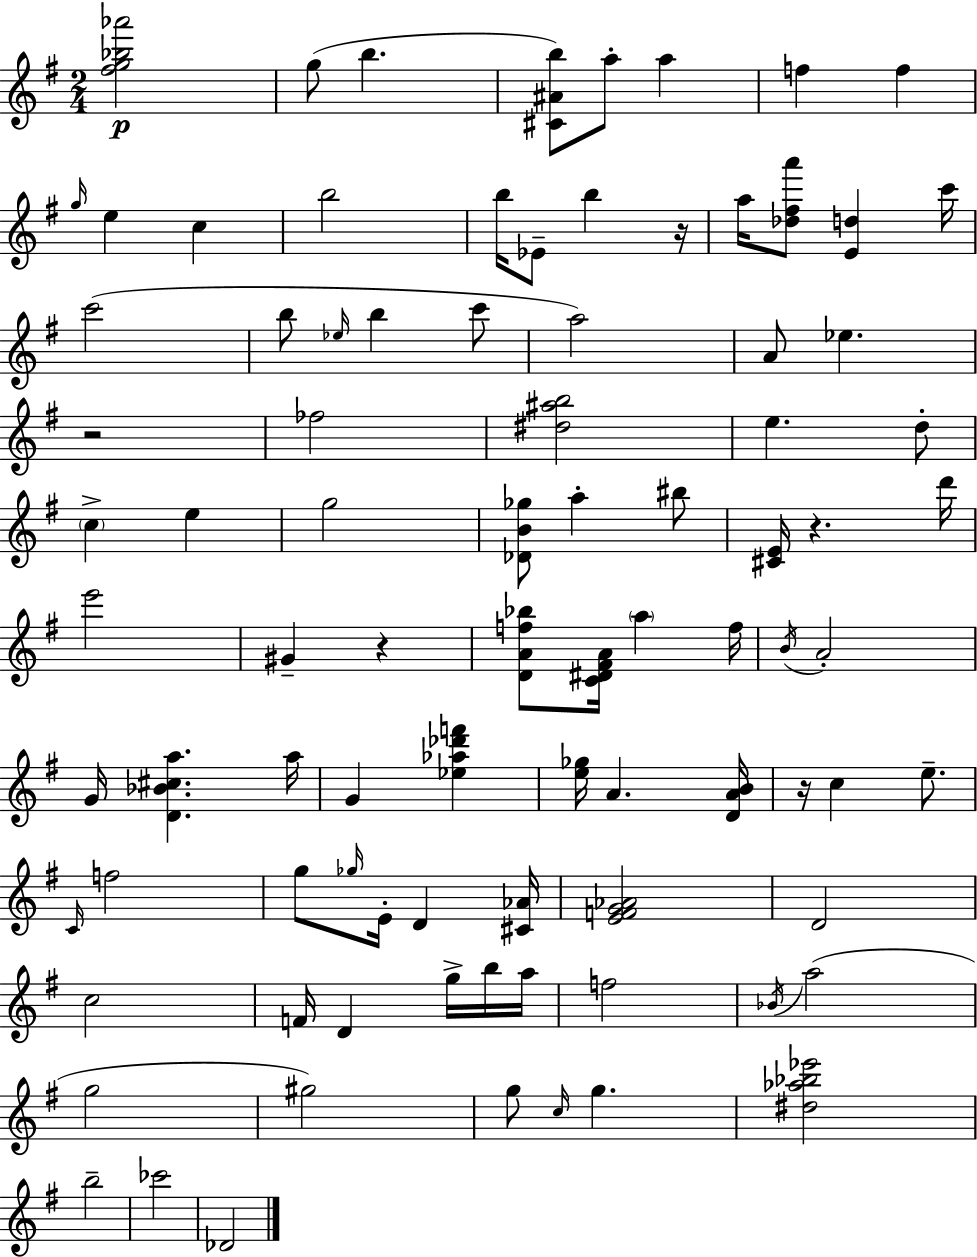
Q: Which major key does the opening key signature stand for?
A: G major